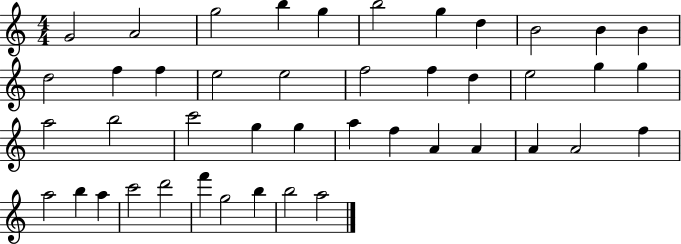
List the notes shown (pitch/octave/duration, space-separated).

G4/h A4/h G5/h B5/q G5/q B5/h G5/q D5/q B4/h B4/q B4/q D5/h F5/q F5/q E5/h E5/h F5/h F5/q D5/q E5/h G5/q G5/q A5/h B5/h C6/h G5/q G5/q A5/q F5/q A4/q A4/q A4/q A4/h F5/q A5/h B5/q A5/q C6/h D6/h F6/q G5/h B5/q B5/h A5/h